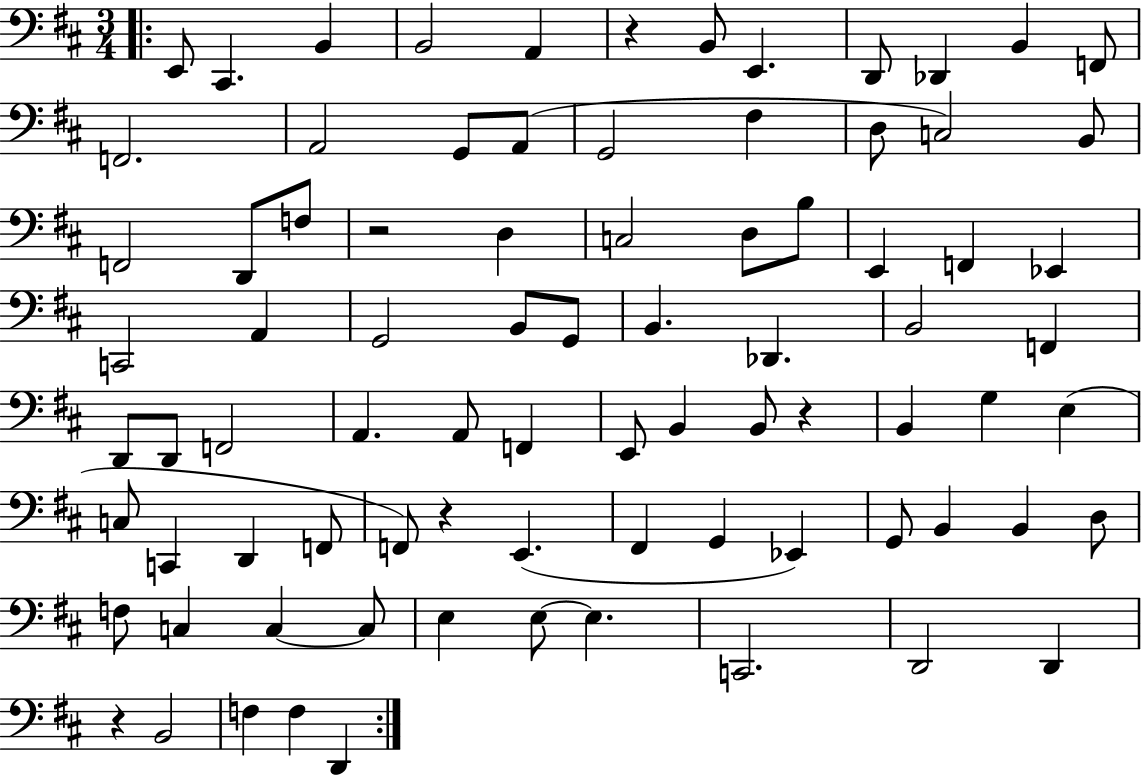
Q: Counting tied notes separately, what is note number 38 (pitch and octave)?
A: B2